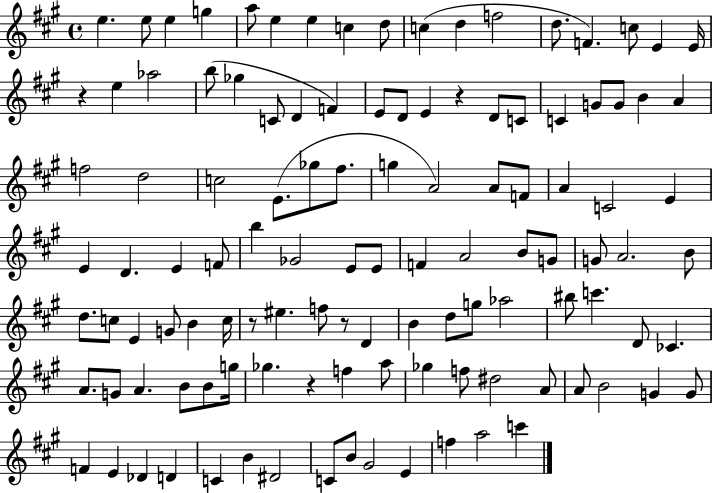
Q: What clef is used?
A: treble